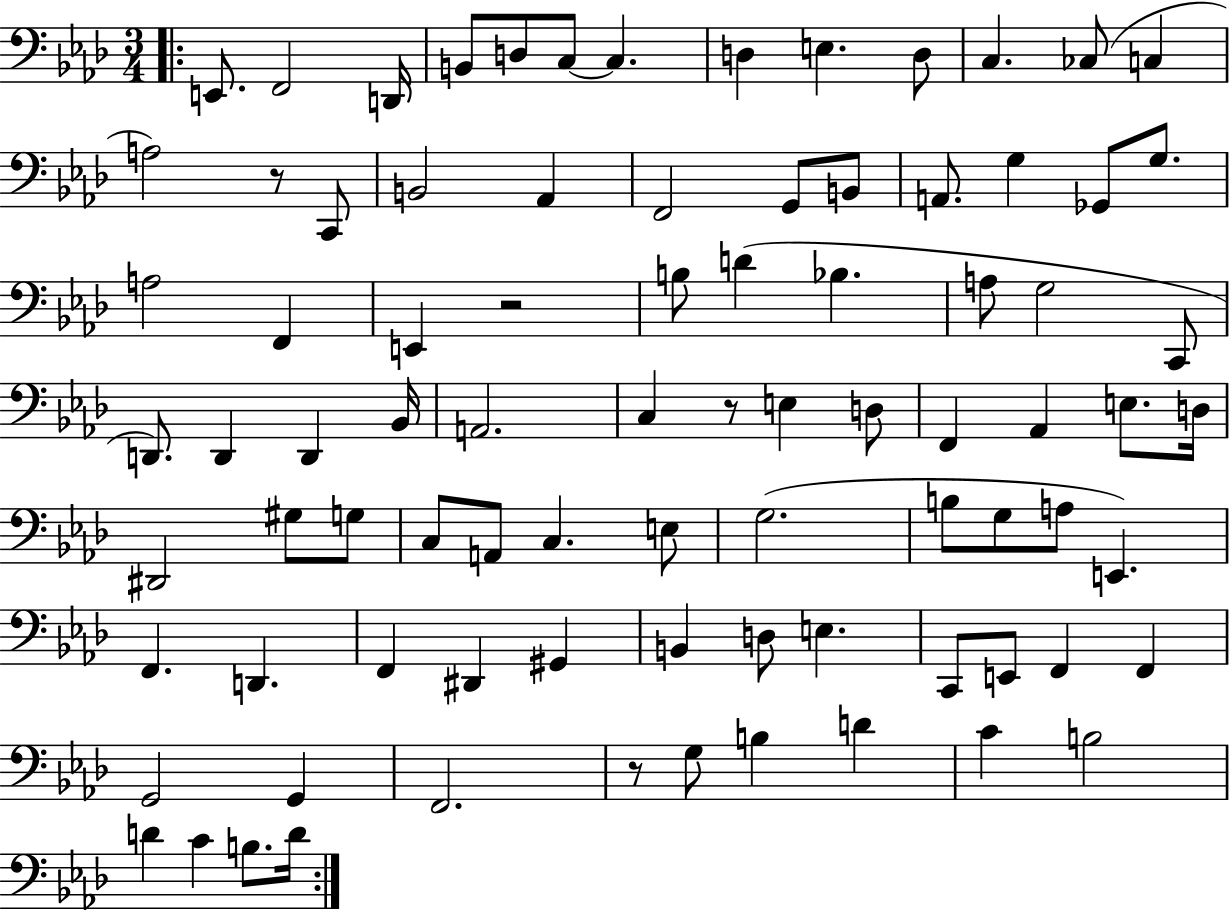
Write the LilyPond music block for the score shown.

{
  \clef bass
  \numericTimeSignature
  \time 3/4
  \key aes \major
  \repeat volta 2 { \bar ".|:" e,8. f,2 d,16 | b,8 d8 c8~ c4. | d4 e4. d8 | c4. ces8( c4 | \break a2) r8 c,8 | b,2 aes,4 | f,2 g,8 b,8 | a,8. g4 ges,8 g8. | \break a2 f,4 | e,4 r2 | b8 d'4( bes4. | a8 g2 c,8 | \break d,8.) d,4 d,4 bes,16 | a,2. | c4 r8 e4 d8 | f,4 aes,4 e8. d16 | \break dis,2 gis8 g8 | c8 a,8 c4. e8 | g2.( | b8 g8 a8 e,4.) | \break f,4. d,4. | f,4 dis,4 gis,4 | b,4 d8 e4. | c,8 e,8 f,4 f,4 | \break g,2 g,4 | f,2. | r8 g8 b4 d'4 | c'4 b2 | \break d'4 c'4 b8. d'16 | }
}